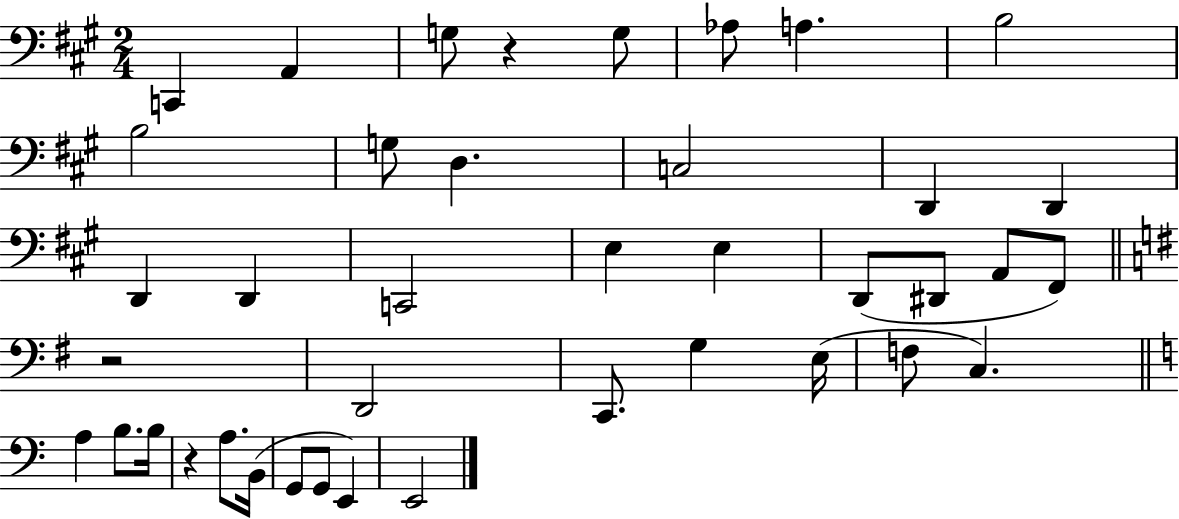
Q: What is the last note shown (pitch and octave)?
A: E2